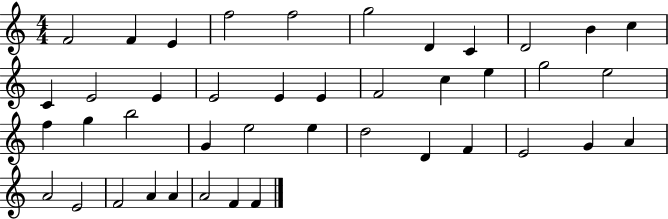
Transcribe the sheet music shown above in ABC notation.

X:1
T:
M:4/4
L:1/8
K:C
F4 F2 E2 | f4 f4 | g4 D2 C2 | D4 B2 c2 |
C2 E4 E2 | E4 E2 E2 | F4 c2 e2 | g4 e4 |
f2 g2 b4 | G2 e4 e2 | d4 D2 F2 | E4 G2 A2 |
A4 E4 | F4 A2 A2 | A4 F2 F2 |]